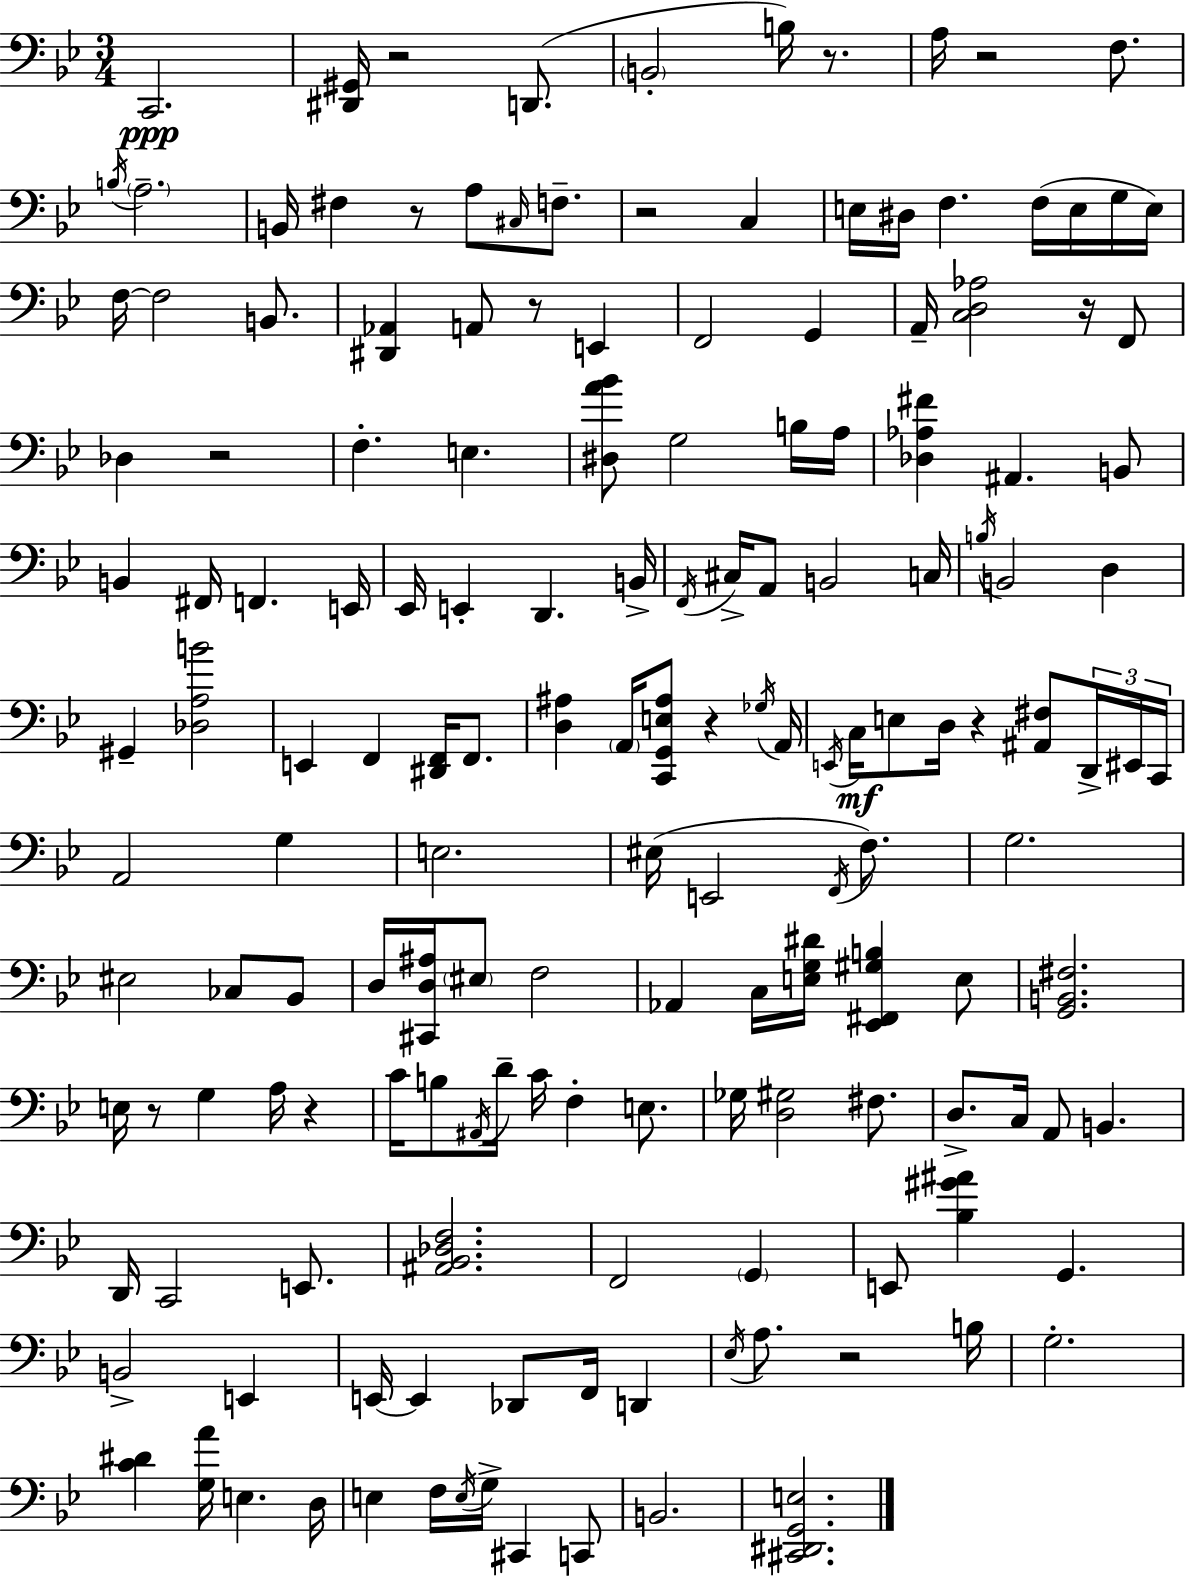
{
  \clef bass
  \numericTimeSignature
  \time 3/4
  \key g \minor
  c,2.\ppp | <dis, gis,>16 r2 d,8.( | \parenthesize b,2-. b16) r8. | a16 r2 f8. | \break \acciaccatura { b16 } \parenthesize a2.-- | b,16 fis4 r8 a8 \grace { cis16 } f8.-- | r2 c4 | e16 dis16 f4. f16( e16 g16 e16) | \break f16~ f2 b,8. | <dis, aes,>4 a,8 r8 e,4 | f,2 g,4 | a,16-- <c d aes>2 r16 f,8 | \break des4 r2 | f4.-. e4. | <dis a' bes'>8 g2 b16 a16 | <des aes fis'>4 ais,4. b,8 | \break b,4 fis,16 f,4. e,16 | ees,16 e,4-. d,4. b,16-> | \acciaccatura { f,16 } cis16-> a,8 b,2 c16 | \acciaccatura { b16 } b,2 d4 | \break gis,4-- <des a b'>2 | e,4 f,4 <dis, f,>16 f,8. | <d ais>4 \parenthesize a,16 <c, g, e ais>8 r4 \acciaccatura { ges16 } a,16 | \acciaccatura { e,16 } c16\mf e8 d16 r4 <ais, fis>8 \tuplet 3/2 { d,16-> eis,16 c,16 } | \break a,2 g4 | e2. | eis16( e,2 \acciaccatura { f,16 }) f8. | g2. | \break eis2 ces8 bes,8 | d16 <cis, d ais>16 \parenthesize eis8 f2 | aes,4 c16 <e g dis'>16 <ees, fis, gis b>4 e8 | <g, b, fis>2. | \break e16 r8 g4 a16 r4 | c'16 b8 \acciaccatura { ais,16 } d'16-- c'16 f4-. e8. | ges16 <d gis>2 fis8. | d8.-> c16 a,8 b,4. | \break d,16 c,2 e,8. | <ais, bes, des f>2. | f,2 \parenthesize g,4 | e,8 <bes gis' ais'>4 g,4. | \break b,2-> e,4 | e,16~ e,4 des,8 f,16 d,4 | \acciaccatura { ees16 } a8. r2 b16 | g2.-. | \break <c' dis'>4 <g a'>16 e4. d16 | e4 f16 \acciaccatura { e16 } g16-> cis,4 c,8 | b,2. | <cis, dis, g, e>2. | \break \bar "|."
}